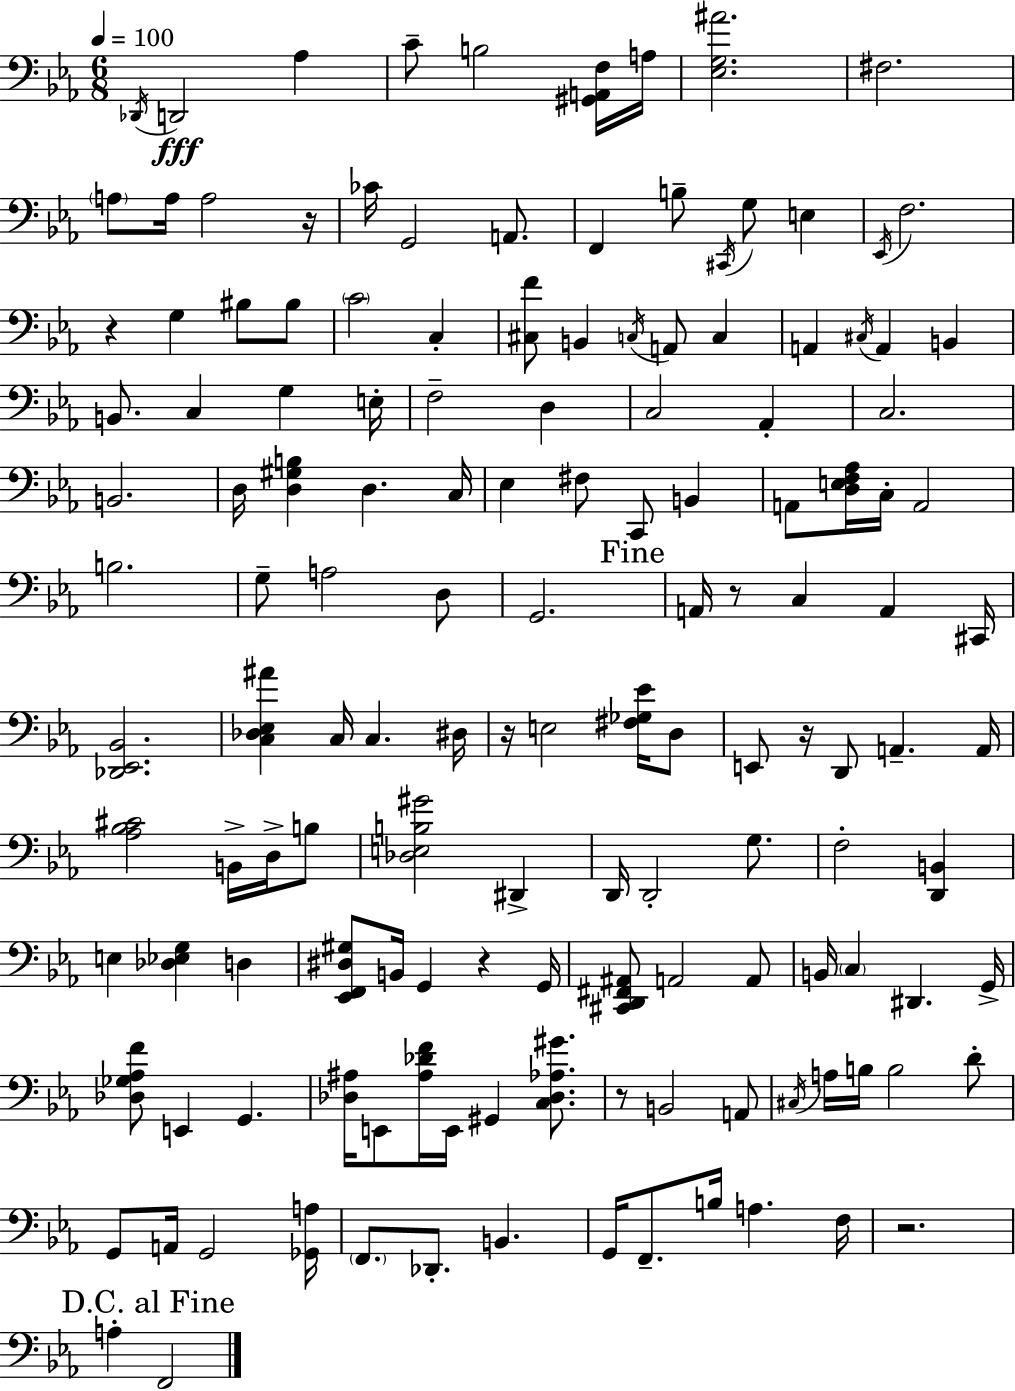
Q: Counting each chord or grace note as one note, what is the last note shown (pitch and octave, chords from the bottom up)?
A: F2